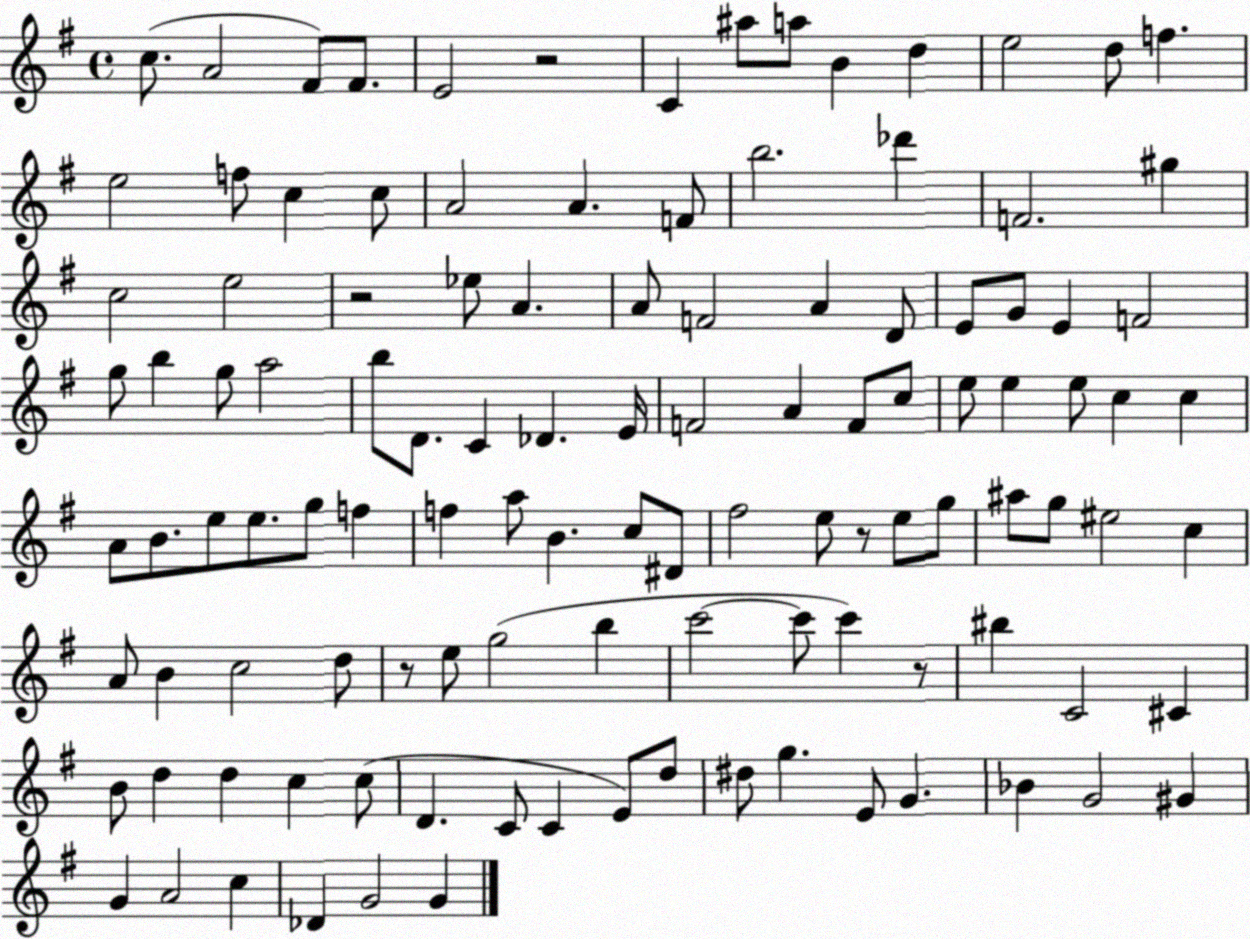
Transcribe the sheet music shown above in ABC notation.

X:1
T:
M:C
L:1/8
K:G
(c3/2 A4 F) F3/2 | E4 z4 | C2 ^a =a B2 d2 | e4 d =f3 |
e4 =f c2 c | A4 A3 =F | b6 _d'2 | =F6 ^g2 |
c4 e4 | z4 _e A3 | A =F4 A2 D | E G E2 =F4 |
g b2 g a4 | b D3/2 C2 _D3 E/2 | =F4 A2 =F c | e e2 e c2 c2 |
A B3/2 e e3/2 g =f2 | =f2 a B3 c ^D | f4 e z e g | ^a g ^e4 c2 |
A B2 c4 d | z e (g4 b2 | c'4- c' c'2) z | ^b2 C4 ^C2 |
B d2 d2 c2 (c | D3 C C2 E) d | ^d g3 E G3 | _B2 G4 ^G2 |
G2 A4 c2 | _D2 G4 G2 |]